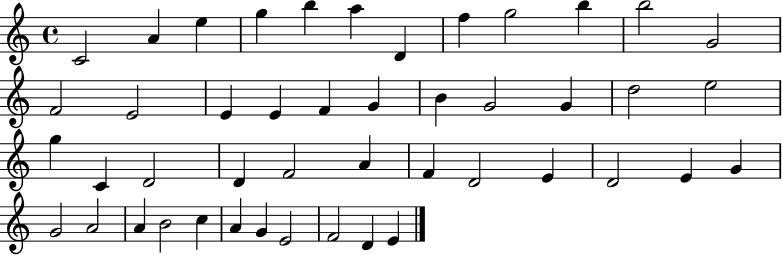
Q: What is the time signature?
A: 4/4